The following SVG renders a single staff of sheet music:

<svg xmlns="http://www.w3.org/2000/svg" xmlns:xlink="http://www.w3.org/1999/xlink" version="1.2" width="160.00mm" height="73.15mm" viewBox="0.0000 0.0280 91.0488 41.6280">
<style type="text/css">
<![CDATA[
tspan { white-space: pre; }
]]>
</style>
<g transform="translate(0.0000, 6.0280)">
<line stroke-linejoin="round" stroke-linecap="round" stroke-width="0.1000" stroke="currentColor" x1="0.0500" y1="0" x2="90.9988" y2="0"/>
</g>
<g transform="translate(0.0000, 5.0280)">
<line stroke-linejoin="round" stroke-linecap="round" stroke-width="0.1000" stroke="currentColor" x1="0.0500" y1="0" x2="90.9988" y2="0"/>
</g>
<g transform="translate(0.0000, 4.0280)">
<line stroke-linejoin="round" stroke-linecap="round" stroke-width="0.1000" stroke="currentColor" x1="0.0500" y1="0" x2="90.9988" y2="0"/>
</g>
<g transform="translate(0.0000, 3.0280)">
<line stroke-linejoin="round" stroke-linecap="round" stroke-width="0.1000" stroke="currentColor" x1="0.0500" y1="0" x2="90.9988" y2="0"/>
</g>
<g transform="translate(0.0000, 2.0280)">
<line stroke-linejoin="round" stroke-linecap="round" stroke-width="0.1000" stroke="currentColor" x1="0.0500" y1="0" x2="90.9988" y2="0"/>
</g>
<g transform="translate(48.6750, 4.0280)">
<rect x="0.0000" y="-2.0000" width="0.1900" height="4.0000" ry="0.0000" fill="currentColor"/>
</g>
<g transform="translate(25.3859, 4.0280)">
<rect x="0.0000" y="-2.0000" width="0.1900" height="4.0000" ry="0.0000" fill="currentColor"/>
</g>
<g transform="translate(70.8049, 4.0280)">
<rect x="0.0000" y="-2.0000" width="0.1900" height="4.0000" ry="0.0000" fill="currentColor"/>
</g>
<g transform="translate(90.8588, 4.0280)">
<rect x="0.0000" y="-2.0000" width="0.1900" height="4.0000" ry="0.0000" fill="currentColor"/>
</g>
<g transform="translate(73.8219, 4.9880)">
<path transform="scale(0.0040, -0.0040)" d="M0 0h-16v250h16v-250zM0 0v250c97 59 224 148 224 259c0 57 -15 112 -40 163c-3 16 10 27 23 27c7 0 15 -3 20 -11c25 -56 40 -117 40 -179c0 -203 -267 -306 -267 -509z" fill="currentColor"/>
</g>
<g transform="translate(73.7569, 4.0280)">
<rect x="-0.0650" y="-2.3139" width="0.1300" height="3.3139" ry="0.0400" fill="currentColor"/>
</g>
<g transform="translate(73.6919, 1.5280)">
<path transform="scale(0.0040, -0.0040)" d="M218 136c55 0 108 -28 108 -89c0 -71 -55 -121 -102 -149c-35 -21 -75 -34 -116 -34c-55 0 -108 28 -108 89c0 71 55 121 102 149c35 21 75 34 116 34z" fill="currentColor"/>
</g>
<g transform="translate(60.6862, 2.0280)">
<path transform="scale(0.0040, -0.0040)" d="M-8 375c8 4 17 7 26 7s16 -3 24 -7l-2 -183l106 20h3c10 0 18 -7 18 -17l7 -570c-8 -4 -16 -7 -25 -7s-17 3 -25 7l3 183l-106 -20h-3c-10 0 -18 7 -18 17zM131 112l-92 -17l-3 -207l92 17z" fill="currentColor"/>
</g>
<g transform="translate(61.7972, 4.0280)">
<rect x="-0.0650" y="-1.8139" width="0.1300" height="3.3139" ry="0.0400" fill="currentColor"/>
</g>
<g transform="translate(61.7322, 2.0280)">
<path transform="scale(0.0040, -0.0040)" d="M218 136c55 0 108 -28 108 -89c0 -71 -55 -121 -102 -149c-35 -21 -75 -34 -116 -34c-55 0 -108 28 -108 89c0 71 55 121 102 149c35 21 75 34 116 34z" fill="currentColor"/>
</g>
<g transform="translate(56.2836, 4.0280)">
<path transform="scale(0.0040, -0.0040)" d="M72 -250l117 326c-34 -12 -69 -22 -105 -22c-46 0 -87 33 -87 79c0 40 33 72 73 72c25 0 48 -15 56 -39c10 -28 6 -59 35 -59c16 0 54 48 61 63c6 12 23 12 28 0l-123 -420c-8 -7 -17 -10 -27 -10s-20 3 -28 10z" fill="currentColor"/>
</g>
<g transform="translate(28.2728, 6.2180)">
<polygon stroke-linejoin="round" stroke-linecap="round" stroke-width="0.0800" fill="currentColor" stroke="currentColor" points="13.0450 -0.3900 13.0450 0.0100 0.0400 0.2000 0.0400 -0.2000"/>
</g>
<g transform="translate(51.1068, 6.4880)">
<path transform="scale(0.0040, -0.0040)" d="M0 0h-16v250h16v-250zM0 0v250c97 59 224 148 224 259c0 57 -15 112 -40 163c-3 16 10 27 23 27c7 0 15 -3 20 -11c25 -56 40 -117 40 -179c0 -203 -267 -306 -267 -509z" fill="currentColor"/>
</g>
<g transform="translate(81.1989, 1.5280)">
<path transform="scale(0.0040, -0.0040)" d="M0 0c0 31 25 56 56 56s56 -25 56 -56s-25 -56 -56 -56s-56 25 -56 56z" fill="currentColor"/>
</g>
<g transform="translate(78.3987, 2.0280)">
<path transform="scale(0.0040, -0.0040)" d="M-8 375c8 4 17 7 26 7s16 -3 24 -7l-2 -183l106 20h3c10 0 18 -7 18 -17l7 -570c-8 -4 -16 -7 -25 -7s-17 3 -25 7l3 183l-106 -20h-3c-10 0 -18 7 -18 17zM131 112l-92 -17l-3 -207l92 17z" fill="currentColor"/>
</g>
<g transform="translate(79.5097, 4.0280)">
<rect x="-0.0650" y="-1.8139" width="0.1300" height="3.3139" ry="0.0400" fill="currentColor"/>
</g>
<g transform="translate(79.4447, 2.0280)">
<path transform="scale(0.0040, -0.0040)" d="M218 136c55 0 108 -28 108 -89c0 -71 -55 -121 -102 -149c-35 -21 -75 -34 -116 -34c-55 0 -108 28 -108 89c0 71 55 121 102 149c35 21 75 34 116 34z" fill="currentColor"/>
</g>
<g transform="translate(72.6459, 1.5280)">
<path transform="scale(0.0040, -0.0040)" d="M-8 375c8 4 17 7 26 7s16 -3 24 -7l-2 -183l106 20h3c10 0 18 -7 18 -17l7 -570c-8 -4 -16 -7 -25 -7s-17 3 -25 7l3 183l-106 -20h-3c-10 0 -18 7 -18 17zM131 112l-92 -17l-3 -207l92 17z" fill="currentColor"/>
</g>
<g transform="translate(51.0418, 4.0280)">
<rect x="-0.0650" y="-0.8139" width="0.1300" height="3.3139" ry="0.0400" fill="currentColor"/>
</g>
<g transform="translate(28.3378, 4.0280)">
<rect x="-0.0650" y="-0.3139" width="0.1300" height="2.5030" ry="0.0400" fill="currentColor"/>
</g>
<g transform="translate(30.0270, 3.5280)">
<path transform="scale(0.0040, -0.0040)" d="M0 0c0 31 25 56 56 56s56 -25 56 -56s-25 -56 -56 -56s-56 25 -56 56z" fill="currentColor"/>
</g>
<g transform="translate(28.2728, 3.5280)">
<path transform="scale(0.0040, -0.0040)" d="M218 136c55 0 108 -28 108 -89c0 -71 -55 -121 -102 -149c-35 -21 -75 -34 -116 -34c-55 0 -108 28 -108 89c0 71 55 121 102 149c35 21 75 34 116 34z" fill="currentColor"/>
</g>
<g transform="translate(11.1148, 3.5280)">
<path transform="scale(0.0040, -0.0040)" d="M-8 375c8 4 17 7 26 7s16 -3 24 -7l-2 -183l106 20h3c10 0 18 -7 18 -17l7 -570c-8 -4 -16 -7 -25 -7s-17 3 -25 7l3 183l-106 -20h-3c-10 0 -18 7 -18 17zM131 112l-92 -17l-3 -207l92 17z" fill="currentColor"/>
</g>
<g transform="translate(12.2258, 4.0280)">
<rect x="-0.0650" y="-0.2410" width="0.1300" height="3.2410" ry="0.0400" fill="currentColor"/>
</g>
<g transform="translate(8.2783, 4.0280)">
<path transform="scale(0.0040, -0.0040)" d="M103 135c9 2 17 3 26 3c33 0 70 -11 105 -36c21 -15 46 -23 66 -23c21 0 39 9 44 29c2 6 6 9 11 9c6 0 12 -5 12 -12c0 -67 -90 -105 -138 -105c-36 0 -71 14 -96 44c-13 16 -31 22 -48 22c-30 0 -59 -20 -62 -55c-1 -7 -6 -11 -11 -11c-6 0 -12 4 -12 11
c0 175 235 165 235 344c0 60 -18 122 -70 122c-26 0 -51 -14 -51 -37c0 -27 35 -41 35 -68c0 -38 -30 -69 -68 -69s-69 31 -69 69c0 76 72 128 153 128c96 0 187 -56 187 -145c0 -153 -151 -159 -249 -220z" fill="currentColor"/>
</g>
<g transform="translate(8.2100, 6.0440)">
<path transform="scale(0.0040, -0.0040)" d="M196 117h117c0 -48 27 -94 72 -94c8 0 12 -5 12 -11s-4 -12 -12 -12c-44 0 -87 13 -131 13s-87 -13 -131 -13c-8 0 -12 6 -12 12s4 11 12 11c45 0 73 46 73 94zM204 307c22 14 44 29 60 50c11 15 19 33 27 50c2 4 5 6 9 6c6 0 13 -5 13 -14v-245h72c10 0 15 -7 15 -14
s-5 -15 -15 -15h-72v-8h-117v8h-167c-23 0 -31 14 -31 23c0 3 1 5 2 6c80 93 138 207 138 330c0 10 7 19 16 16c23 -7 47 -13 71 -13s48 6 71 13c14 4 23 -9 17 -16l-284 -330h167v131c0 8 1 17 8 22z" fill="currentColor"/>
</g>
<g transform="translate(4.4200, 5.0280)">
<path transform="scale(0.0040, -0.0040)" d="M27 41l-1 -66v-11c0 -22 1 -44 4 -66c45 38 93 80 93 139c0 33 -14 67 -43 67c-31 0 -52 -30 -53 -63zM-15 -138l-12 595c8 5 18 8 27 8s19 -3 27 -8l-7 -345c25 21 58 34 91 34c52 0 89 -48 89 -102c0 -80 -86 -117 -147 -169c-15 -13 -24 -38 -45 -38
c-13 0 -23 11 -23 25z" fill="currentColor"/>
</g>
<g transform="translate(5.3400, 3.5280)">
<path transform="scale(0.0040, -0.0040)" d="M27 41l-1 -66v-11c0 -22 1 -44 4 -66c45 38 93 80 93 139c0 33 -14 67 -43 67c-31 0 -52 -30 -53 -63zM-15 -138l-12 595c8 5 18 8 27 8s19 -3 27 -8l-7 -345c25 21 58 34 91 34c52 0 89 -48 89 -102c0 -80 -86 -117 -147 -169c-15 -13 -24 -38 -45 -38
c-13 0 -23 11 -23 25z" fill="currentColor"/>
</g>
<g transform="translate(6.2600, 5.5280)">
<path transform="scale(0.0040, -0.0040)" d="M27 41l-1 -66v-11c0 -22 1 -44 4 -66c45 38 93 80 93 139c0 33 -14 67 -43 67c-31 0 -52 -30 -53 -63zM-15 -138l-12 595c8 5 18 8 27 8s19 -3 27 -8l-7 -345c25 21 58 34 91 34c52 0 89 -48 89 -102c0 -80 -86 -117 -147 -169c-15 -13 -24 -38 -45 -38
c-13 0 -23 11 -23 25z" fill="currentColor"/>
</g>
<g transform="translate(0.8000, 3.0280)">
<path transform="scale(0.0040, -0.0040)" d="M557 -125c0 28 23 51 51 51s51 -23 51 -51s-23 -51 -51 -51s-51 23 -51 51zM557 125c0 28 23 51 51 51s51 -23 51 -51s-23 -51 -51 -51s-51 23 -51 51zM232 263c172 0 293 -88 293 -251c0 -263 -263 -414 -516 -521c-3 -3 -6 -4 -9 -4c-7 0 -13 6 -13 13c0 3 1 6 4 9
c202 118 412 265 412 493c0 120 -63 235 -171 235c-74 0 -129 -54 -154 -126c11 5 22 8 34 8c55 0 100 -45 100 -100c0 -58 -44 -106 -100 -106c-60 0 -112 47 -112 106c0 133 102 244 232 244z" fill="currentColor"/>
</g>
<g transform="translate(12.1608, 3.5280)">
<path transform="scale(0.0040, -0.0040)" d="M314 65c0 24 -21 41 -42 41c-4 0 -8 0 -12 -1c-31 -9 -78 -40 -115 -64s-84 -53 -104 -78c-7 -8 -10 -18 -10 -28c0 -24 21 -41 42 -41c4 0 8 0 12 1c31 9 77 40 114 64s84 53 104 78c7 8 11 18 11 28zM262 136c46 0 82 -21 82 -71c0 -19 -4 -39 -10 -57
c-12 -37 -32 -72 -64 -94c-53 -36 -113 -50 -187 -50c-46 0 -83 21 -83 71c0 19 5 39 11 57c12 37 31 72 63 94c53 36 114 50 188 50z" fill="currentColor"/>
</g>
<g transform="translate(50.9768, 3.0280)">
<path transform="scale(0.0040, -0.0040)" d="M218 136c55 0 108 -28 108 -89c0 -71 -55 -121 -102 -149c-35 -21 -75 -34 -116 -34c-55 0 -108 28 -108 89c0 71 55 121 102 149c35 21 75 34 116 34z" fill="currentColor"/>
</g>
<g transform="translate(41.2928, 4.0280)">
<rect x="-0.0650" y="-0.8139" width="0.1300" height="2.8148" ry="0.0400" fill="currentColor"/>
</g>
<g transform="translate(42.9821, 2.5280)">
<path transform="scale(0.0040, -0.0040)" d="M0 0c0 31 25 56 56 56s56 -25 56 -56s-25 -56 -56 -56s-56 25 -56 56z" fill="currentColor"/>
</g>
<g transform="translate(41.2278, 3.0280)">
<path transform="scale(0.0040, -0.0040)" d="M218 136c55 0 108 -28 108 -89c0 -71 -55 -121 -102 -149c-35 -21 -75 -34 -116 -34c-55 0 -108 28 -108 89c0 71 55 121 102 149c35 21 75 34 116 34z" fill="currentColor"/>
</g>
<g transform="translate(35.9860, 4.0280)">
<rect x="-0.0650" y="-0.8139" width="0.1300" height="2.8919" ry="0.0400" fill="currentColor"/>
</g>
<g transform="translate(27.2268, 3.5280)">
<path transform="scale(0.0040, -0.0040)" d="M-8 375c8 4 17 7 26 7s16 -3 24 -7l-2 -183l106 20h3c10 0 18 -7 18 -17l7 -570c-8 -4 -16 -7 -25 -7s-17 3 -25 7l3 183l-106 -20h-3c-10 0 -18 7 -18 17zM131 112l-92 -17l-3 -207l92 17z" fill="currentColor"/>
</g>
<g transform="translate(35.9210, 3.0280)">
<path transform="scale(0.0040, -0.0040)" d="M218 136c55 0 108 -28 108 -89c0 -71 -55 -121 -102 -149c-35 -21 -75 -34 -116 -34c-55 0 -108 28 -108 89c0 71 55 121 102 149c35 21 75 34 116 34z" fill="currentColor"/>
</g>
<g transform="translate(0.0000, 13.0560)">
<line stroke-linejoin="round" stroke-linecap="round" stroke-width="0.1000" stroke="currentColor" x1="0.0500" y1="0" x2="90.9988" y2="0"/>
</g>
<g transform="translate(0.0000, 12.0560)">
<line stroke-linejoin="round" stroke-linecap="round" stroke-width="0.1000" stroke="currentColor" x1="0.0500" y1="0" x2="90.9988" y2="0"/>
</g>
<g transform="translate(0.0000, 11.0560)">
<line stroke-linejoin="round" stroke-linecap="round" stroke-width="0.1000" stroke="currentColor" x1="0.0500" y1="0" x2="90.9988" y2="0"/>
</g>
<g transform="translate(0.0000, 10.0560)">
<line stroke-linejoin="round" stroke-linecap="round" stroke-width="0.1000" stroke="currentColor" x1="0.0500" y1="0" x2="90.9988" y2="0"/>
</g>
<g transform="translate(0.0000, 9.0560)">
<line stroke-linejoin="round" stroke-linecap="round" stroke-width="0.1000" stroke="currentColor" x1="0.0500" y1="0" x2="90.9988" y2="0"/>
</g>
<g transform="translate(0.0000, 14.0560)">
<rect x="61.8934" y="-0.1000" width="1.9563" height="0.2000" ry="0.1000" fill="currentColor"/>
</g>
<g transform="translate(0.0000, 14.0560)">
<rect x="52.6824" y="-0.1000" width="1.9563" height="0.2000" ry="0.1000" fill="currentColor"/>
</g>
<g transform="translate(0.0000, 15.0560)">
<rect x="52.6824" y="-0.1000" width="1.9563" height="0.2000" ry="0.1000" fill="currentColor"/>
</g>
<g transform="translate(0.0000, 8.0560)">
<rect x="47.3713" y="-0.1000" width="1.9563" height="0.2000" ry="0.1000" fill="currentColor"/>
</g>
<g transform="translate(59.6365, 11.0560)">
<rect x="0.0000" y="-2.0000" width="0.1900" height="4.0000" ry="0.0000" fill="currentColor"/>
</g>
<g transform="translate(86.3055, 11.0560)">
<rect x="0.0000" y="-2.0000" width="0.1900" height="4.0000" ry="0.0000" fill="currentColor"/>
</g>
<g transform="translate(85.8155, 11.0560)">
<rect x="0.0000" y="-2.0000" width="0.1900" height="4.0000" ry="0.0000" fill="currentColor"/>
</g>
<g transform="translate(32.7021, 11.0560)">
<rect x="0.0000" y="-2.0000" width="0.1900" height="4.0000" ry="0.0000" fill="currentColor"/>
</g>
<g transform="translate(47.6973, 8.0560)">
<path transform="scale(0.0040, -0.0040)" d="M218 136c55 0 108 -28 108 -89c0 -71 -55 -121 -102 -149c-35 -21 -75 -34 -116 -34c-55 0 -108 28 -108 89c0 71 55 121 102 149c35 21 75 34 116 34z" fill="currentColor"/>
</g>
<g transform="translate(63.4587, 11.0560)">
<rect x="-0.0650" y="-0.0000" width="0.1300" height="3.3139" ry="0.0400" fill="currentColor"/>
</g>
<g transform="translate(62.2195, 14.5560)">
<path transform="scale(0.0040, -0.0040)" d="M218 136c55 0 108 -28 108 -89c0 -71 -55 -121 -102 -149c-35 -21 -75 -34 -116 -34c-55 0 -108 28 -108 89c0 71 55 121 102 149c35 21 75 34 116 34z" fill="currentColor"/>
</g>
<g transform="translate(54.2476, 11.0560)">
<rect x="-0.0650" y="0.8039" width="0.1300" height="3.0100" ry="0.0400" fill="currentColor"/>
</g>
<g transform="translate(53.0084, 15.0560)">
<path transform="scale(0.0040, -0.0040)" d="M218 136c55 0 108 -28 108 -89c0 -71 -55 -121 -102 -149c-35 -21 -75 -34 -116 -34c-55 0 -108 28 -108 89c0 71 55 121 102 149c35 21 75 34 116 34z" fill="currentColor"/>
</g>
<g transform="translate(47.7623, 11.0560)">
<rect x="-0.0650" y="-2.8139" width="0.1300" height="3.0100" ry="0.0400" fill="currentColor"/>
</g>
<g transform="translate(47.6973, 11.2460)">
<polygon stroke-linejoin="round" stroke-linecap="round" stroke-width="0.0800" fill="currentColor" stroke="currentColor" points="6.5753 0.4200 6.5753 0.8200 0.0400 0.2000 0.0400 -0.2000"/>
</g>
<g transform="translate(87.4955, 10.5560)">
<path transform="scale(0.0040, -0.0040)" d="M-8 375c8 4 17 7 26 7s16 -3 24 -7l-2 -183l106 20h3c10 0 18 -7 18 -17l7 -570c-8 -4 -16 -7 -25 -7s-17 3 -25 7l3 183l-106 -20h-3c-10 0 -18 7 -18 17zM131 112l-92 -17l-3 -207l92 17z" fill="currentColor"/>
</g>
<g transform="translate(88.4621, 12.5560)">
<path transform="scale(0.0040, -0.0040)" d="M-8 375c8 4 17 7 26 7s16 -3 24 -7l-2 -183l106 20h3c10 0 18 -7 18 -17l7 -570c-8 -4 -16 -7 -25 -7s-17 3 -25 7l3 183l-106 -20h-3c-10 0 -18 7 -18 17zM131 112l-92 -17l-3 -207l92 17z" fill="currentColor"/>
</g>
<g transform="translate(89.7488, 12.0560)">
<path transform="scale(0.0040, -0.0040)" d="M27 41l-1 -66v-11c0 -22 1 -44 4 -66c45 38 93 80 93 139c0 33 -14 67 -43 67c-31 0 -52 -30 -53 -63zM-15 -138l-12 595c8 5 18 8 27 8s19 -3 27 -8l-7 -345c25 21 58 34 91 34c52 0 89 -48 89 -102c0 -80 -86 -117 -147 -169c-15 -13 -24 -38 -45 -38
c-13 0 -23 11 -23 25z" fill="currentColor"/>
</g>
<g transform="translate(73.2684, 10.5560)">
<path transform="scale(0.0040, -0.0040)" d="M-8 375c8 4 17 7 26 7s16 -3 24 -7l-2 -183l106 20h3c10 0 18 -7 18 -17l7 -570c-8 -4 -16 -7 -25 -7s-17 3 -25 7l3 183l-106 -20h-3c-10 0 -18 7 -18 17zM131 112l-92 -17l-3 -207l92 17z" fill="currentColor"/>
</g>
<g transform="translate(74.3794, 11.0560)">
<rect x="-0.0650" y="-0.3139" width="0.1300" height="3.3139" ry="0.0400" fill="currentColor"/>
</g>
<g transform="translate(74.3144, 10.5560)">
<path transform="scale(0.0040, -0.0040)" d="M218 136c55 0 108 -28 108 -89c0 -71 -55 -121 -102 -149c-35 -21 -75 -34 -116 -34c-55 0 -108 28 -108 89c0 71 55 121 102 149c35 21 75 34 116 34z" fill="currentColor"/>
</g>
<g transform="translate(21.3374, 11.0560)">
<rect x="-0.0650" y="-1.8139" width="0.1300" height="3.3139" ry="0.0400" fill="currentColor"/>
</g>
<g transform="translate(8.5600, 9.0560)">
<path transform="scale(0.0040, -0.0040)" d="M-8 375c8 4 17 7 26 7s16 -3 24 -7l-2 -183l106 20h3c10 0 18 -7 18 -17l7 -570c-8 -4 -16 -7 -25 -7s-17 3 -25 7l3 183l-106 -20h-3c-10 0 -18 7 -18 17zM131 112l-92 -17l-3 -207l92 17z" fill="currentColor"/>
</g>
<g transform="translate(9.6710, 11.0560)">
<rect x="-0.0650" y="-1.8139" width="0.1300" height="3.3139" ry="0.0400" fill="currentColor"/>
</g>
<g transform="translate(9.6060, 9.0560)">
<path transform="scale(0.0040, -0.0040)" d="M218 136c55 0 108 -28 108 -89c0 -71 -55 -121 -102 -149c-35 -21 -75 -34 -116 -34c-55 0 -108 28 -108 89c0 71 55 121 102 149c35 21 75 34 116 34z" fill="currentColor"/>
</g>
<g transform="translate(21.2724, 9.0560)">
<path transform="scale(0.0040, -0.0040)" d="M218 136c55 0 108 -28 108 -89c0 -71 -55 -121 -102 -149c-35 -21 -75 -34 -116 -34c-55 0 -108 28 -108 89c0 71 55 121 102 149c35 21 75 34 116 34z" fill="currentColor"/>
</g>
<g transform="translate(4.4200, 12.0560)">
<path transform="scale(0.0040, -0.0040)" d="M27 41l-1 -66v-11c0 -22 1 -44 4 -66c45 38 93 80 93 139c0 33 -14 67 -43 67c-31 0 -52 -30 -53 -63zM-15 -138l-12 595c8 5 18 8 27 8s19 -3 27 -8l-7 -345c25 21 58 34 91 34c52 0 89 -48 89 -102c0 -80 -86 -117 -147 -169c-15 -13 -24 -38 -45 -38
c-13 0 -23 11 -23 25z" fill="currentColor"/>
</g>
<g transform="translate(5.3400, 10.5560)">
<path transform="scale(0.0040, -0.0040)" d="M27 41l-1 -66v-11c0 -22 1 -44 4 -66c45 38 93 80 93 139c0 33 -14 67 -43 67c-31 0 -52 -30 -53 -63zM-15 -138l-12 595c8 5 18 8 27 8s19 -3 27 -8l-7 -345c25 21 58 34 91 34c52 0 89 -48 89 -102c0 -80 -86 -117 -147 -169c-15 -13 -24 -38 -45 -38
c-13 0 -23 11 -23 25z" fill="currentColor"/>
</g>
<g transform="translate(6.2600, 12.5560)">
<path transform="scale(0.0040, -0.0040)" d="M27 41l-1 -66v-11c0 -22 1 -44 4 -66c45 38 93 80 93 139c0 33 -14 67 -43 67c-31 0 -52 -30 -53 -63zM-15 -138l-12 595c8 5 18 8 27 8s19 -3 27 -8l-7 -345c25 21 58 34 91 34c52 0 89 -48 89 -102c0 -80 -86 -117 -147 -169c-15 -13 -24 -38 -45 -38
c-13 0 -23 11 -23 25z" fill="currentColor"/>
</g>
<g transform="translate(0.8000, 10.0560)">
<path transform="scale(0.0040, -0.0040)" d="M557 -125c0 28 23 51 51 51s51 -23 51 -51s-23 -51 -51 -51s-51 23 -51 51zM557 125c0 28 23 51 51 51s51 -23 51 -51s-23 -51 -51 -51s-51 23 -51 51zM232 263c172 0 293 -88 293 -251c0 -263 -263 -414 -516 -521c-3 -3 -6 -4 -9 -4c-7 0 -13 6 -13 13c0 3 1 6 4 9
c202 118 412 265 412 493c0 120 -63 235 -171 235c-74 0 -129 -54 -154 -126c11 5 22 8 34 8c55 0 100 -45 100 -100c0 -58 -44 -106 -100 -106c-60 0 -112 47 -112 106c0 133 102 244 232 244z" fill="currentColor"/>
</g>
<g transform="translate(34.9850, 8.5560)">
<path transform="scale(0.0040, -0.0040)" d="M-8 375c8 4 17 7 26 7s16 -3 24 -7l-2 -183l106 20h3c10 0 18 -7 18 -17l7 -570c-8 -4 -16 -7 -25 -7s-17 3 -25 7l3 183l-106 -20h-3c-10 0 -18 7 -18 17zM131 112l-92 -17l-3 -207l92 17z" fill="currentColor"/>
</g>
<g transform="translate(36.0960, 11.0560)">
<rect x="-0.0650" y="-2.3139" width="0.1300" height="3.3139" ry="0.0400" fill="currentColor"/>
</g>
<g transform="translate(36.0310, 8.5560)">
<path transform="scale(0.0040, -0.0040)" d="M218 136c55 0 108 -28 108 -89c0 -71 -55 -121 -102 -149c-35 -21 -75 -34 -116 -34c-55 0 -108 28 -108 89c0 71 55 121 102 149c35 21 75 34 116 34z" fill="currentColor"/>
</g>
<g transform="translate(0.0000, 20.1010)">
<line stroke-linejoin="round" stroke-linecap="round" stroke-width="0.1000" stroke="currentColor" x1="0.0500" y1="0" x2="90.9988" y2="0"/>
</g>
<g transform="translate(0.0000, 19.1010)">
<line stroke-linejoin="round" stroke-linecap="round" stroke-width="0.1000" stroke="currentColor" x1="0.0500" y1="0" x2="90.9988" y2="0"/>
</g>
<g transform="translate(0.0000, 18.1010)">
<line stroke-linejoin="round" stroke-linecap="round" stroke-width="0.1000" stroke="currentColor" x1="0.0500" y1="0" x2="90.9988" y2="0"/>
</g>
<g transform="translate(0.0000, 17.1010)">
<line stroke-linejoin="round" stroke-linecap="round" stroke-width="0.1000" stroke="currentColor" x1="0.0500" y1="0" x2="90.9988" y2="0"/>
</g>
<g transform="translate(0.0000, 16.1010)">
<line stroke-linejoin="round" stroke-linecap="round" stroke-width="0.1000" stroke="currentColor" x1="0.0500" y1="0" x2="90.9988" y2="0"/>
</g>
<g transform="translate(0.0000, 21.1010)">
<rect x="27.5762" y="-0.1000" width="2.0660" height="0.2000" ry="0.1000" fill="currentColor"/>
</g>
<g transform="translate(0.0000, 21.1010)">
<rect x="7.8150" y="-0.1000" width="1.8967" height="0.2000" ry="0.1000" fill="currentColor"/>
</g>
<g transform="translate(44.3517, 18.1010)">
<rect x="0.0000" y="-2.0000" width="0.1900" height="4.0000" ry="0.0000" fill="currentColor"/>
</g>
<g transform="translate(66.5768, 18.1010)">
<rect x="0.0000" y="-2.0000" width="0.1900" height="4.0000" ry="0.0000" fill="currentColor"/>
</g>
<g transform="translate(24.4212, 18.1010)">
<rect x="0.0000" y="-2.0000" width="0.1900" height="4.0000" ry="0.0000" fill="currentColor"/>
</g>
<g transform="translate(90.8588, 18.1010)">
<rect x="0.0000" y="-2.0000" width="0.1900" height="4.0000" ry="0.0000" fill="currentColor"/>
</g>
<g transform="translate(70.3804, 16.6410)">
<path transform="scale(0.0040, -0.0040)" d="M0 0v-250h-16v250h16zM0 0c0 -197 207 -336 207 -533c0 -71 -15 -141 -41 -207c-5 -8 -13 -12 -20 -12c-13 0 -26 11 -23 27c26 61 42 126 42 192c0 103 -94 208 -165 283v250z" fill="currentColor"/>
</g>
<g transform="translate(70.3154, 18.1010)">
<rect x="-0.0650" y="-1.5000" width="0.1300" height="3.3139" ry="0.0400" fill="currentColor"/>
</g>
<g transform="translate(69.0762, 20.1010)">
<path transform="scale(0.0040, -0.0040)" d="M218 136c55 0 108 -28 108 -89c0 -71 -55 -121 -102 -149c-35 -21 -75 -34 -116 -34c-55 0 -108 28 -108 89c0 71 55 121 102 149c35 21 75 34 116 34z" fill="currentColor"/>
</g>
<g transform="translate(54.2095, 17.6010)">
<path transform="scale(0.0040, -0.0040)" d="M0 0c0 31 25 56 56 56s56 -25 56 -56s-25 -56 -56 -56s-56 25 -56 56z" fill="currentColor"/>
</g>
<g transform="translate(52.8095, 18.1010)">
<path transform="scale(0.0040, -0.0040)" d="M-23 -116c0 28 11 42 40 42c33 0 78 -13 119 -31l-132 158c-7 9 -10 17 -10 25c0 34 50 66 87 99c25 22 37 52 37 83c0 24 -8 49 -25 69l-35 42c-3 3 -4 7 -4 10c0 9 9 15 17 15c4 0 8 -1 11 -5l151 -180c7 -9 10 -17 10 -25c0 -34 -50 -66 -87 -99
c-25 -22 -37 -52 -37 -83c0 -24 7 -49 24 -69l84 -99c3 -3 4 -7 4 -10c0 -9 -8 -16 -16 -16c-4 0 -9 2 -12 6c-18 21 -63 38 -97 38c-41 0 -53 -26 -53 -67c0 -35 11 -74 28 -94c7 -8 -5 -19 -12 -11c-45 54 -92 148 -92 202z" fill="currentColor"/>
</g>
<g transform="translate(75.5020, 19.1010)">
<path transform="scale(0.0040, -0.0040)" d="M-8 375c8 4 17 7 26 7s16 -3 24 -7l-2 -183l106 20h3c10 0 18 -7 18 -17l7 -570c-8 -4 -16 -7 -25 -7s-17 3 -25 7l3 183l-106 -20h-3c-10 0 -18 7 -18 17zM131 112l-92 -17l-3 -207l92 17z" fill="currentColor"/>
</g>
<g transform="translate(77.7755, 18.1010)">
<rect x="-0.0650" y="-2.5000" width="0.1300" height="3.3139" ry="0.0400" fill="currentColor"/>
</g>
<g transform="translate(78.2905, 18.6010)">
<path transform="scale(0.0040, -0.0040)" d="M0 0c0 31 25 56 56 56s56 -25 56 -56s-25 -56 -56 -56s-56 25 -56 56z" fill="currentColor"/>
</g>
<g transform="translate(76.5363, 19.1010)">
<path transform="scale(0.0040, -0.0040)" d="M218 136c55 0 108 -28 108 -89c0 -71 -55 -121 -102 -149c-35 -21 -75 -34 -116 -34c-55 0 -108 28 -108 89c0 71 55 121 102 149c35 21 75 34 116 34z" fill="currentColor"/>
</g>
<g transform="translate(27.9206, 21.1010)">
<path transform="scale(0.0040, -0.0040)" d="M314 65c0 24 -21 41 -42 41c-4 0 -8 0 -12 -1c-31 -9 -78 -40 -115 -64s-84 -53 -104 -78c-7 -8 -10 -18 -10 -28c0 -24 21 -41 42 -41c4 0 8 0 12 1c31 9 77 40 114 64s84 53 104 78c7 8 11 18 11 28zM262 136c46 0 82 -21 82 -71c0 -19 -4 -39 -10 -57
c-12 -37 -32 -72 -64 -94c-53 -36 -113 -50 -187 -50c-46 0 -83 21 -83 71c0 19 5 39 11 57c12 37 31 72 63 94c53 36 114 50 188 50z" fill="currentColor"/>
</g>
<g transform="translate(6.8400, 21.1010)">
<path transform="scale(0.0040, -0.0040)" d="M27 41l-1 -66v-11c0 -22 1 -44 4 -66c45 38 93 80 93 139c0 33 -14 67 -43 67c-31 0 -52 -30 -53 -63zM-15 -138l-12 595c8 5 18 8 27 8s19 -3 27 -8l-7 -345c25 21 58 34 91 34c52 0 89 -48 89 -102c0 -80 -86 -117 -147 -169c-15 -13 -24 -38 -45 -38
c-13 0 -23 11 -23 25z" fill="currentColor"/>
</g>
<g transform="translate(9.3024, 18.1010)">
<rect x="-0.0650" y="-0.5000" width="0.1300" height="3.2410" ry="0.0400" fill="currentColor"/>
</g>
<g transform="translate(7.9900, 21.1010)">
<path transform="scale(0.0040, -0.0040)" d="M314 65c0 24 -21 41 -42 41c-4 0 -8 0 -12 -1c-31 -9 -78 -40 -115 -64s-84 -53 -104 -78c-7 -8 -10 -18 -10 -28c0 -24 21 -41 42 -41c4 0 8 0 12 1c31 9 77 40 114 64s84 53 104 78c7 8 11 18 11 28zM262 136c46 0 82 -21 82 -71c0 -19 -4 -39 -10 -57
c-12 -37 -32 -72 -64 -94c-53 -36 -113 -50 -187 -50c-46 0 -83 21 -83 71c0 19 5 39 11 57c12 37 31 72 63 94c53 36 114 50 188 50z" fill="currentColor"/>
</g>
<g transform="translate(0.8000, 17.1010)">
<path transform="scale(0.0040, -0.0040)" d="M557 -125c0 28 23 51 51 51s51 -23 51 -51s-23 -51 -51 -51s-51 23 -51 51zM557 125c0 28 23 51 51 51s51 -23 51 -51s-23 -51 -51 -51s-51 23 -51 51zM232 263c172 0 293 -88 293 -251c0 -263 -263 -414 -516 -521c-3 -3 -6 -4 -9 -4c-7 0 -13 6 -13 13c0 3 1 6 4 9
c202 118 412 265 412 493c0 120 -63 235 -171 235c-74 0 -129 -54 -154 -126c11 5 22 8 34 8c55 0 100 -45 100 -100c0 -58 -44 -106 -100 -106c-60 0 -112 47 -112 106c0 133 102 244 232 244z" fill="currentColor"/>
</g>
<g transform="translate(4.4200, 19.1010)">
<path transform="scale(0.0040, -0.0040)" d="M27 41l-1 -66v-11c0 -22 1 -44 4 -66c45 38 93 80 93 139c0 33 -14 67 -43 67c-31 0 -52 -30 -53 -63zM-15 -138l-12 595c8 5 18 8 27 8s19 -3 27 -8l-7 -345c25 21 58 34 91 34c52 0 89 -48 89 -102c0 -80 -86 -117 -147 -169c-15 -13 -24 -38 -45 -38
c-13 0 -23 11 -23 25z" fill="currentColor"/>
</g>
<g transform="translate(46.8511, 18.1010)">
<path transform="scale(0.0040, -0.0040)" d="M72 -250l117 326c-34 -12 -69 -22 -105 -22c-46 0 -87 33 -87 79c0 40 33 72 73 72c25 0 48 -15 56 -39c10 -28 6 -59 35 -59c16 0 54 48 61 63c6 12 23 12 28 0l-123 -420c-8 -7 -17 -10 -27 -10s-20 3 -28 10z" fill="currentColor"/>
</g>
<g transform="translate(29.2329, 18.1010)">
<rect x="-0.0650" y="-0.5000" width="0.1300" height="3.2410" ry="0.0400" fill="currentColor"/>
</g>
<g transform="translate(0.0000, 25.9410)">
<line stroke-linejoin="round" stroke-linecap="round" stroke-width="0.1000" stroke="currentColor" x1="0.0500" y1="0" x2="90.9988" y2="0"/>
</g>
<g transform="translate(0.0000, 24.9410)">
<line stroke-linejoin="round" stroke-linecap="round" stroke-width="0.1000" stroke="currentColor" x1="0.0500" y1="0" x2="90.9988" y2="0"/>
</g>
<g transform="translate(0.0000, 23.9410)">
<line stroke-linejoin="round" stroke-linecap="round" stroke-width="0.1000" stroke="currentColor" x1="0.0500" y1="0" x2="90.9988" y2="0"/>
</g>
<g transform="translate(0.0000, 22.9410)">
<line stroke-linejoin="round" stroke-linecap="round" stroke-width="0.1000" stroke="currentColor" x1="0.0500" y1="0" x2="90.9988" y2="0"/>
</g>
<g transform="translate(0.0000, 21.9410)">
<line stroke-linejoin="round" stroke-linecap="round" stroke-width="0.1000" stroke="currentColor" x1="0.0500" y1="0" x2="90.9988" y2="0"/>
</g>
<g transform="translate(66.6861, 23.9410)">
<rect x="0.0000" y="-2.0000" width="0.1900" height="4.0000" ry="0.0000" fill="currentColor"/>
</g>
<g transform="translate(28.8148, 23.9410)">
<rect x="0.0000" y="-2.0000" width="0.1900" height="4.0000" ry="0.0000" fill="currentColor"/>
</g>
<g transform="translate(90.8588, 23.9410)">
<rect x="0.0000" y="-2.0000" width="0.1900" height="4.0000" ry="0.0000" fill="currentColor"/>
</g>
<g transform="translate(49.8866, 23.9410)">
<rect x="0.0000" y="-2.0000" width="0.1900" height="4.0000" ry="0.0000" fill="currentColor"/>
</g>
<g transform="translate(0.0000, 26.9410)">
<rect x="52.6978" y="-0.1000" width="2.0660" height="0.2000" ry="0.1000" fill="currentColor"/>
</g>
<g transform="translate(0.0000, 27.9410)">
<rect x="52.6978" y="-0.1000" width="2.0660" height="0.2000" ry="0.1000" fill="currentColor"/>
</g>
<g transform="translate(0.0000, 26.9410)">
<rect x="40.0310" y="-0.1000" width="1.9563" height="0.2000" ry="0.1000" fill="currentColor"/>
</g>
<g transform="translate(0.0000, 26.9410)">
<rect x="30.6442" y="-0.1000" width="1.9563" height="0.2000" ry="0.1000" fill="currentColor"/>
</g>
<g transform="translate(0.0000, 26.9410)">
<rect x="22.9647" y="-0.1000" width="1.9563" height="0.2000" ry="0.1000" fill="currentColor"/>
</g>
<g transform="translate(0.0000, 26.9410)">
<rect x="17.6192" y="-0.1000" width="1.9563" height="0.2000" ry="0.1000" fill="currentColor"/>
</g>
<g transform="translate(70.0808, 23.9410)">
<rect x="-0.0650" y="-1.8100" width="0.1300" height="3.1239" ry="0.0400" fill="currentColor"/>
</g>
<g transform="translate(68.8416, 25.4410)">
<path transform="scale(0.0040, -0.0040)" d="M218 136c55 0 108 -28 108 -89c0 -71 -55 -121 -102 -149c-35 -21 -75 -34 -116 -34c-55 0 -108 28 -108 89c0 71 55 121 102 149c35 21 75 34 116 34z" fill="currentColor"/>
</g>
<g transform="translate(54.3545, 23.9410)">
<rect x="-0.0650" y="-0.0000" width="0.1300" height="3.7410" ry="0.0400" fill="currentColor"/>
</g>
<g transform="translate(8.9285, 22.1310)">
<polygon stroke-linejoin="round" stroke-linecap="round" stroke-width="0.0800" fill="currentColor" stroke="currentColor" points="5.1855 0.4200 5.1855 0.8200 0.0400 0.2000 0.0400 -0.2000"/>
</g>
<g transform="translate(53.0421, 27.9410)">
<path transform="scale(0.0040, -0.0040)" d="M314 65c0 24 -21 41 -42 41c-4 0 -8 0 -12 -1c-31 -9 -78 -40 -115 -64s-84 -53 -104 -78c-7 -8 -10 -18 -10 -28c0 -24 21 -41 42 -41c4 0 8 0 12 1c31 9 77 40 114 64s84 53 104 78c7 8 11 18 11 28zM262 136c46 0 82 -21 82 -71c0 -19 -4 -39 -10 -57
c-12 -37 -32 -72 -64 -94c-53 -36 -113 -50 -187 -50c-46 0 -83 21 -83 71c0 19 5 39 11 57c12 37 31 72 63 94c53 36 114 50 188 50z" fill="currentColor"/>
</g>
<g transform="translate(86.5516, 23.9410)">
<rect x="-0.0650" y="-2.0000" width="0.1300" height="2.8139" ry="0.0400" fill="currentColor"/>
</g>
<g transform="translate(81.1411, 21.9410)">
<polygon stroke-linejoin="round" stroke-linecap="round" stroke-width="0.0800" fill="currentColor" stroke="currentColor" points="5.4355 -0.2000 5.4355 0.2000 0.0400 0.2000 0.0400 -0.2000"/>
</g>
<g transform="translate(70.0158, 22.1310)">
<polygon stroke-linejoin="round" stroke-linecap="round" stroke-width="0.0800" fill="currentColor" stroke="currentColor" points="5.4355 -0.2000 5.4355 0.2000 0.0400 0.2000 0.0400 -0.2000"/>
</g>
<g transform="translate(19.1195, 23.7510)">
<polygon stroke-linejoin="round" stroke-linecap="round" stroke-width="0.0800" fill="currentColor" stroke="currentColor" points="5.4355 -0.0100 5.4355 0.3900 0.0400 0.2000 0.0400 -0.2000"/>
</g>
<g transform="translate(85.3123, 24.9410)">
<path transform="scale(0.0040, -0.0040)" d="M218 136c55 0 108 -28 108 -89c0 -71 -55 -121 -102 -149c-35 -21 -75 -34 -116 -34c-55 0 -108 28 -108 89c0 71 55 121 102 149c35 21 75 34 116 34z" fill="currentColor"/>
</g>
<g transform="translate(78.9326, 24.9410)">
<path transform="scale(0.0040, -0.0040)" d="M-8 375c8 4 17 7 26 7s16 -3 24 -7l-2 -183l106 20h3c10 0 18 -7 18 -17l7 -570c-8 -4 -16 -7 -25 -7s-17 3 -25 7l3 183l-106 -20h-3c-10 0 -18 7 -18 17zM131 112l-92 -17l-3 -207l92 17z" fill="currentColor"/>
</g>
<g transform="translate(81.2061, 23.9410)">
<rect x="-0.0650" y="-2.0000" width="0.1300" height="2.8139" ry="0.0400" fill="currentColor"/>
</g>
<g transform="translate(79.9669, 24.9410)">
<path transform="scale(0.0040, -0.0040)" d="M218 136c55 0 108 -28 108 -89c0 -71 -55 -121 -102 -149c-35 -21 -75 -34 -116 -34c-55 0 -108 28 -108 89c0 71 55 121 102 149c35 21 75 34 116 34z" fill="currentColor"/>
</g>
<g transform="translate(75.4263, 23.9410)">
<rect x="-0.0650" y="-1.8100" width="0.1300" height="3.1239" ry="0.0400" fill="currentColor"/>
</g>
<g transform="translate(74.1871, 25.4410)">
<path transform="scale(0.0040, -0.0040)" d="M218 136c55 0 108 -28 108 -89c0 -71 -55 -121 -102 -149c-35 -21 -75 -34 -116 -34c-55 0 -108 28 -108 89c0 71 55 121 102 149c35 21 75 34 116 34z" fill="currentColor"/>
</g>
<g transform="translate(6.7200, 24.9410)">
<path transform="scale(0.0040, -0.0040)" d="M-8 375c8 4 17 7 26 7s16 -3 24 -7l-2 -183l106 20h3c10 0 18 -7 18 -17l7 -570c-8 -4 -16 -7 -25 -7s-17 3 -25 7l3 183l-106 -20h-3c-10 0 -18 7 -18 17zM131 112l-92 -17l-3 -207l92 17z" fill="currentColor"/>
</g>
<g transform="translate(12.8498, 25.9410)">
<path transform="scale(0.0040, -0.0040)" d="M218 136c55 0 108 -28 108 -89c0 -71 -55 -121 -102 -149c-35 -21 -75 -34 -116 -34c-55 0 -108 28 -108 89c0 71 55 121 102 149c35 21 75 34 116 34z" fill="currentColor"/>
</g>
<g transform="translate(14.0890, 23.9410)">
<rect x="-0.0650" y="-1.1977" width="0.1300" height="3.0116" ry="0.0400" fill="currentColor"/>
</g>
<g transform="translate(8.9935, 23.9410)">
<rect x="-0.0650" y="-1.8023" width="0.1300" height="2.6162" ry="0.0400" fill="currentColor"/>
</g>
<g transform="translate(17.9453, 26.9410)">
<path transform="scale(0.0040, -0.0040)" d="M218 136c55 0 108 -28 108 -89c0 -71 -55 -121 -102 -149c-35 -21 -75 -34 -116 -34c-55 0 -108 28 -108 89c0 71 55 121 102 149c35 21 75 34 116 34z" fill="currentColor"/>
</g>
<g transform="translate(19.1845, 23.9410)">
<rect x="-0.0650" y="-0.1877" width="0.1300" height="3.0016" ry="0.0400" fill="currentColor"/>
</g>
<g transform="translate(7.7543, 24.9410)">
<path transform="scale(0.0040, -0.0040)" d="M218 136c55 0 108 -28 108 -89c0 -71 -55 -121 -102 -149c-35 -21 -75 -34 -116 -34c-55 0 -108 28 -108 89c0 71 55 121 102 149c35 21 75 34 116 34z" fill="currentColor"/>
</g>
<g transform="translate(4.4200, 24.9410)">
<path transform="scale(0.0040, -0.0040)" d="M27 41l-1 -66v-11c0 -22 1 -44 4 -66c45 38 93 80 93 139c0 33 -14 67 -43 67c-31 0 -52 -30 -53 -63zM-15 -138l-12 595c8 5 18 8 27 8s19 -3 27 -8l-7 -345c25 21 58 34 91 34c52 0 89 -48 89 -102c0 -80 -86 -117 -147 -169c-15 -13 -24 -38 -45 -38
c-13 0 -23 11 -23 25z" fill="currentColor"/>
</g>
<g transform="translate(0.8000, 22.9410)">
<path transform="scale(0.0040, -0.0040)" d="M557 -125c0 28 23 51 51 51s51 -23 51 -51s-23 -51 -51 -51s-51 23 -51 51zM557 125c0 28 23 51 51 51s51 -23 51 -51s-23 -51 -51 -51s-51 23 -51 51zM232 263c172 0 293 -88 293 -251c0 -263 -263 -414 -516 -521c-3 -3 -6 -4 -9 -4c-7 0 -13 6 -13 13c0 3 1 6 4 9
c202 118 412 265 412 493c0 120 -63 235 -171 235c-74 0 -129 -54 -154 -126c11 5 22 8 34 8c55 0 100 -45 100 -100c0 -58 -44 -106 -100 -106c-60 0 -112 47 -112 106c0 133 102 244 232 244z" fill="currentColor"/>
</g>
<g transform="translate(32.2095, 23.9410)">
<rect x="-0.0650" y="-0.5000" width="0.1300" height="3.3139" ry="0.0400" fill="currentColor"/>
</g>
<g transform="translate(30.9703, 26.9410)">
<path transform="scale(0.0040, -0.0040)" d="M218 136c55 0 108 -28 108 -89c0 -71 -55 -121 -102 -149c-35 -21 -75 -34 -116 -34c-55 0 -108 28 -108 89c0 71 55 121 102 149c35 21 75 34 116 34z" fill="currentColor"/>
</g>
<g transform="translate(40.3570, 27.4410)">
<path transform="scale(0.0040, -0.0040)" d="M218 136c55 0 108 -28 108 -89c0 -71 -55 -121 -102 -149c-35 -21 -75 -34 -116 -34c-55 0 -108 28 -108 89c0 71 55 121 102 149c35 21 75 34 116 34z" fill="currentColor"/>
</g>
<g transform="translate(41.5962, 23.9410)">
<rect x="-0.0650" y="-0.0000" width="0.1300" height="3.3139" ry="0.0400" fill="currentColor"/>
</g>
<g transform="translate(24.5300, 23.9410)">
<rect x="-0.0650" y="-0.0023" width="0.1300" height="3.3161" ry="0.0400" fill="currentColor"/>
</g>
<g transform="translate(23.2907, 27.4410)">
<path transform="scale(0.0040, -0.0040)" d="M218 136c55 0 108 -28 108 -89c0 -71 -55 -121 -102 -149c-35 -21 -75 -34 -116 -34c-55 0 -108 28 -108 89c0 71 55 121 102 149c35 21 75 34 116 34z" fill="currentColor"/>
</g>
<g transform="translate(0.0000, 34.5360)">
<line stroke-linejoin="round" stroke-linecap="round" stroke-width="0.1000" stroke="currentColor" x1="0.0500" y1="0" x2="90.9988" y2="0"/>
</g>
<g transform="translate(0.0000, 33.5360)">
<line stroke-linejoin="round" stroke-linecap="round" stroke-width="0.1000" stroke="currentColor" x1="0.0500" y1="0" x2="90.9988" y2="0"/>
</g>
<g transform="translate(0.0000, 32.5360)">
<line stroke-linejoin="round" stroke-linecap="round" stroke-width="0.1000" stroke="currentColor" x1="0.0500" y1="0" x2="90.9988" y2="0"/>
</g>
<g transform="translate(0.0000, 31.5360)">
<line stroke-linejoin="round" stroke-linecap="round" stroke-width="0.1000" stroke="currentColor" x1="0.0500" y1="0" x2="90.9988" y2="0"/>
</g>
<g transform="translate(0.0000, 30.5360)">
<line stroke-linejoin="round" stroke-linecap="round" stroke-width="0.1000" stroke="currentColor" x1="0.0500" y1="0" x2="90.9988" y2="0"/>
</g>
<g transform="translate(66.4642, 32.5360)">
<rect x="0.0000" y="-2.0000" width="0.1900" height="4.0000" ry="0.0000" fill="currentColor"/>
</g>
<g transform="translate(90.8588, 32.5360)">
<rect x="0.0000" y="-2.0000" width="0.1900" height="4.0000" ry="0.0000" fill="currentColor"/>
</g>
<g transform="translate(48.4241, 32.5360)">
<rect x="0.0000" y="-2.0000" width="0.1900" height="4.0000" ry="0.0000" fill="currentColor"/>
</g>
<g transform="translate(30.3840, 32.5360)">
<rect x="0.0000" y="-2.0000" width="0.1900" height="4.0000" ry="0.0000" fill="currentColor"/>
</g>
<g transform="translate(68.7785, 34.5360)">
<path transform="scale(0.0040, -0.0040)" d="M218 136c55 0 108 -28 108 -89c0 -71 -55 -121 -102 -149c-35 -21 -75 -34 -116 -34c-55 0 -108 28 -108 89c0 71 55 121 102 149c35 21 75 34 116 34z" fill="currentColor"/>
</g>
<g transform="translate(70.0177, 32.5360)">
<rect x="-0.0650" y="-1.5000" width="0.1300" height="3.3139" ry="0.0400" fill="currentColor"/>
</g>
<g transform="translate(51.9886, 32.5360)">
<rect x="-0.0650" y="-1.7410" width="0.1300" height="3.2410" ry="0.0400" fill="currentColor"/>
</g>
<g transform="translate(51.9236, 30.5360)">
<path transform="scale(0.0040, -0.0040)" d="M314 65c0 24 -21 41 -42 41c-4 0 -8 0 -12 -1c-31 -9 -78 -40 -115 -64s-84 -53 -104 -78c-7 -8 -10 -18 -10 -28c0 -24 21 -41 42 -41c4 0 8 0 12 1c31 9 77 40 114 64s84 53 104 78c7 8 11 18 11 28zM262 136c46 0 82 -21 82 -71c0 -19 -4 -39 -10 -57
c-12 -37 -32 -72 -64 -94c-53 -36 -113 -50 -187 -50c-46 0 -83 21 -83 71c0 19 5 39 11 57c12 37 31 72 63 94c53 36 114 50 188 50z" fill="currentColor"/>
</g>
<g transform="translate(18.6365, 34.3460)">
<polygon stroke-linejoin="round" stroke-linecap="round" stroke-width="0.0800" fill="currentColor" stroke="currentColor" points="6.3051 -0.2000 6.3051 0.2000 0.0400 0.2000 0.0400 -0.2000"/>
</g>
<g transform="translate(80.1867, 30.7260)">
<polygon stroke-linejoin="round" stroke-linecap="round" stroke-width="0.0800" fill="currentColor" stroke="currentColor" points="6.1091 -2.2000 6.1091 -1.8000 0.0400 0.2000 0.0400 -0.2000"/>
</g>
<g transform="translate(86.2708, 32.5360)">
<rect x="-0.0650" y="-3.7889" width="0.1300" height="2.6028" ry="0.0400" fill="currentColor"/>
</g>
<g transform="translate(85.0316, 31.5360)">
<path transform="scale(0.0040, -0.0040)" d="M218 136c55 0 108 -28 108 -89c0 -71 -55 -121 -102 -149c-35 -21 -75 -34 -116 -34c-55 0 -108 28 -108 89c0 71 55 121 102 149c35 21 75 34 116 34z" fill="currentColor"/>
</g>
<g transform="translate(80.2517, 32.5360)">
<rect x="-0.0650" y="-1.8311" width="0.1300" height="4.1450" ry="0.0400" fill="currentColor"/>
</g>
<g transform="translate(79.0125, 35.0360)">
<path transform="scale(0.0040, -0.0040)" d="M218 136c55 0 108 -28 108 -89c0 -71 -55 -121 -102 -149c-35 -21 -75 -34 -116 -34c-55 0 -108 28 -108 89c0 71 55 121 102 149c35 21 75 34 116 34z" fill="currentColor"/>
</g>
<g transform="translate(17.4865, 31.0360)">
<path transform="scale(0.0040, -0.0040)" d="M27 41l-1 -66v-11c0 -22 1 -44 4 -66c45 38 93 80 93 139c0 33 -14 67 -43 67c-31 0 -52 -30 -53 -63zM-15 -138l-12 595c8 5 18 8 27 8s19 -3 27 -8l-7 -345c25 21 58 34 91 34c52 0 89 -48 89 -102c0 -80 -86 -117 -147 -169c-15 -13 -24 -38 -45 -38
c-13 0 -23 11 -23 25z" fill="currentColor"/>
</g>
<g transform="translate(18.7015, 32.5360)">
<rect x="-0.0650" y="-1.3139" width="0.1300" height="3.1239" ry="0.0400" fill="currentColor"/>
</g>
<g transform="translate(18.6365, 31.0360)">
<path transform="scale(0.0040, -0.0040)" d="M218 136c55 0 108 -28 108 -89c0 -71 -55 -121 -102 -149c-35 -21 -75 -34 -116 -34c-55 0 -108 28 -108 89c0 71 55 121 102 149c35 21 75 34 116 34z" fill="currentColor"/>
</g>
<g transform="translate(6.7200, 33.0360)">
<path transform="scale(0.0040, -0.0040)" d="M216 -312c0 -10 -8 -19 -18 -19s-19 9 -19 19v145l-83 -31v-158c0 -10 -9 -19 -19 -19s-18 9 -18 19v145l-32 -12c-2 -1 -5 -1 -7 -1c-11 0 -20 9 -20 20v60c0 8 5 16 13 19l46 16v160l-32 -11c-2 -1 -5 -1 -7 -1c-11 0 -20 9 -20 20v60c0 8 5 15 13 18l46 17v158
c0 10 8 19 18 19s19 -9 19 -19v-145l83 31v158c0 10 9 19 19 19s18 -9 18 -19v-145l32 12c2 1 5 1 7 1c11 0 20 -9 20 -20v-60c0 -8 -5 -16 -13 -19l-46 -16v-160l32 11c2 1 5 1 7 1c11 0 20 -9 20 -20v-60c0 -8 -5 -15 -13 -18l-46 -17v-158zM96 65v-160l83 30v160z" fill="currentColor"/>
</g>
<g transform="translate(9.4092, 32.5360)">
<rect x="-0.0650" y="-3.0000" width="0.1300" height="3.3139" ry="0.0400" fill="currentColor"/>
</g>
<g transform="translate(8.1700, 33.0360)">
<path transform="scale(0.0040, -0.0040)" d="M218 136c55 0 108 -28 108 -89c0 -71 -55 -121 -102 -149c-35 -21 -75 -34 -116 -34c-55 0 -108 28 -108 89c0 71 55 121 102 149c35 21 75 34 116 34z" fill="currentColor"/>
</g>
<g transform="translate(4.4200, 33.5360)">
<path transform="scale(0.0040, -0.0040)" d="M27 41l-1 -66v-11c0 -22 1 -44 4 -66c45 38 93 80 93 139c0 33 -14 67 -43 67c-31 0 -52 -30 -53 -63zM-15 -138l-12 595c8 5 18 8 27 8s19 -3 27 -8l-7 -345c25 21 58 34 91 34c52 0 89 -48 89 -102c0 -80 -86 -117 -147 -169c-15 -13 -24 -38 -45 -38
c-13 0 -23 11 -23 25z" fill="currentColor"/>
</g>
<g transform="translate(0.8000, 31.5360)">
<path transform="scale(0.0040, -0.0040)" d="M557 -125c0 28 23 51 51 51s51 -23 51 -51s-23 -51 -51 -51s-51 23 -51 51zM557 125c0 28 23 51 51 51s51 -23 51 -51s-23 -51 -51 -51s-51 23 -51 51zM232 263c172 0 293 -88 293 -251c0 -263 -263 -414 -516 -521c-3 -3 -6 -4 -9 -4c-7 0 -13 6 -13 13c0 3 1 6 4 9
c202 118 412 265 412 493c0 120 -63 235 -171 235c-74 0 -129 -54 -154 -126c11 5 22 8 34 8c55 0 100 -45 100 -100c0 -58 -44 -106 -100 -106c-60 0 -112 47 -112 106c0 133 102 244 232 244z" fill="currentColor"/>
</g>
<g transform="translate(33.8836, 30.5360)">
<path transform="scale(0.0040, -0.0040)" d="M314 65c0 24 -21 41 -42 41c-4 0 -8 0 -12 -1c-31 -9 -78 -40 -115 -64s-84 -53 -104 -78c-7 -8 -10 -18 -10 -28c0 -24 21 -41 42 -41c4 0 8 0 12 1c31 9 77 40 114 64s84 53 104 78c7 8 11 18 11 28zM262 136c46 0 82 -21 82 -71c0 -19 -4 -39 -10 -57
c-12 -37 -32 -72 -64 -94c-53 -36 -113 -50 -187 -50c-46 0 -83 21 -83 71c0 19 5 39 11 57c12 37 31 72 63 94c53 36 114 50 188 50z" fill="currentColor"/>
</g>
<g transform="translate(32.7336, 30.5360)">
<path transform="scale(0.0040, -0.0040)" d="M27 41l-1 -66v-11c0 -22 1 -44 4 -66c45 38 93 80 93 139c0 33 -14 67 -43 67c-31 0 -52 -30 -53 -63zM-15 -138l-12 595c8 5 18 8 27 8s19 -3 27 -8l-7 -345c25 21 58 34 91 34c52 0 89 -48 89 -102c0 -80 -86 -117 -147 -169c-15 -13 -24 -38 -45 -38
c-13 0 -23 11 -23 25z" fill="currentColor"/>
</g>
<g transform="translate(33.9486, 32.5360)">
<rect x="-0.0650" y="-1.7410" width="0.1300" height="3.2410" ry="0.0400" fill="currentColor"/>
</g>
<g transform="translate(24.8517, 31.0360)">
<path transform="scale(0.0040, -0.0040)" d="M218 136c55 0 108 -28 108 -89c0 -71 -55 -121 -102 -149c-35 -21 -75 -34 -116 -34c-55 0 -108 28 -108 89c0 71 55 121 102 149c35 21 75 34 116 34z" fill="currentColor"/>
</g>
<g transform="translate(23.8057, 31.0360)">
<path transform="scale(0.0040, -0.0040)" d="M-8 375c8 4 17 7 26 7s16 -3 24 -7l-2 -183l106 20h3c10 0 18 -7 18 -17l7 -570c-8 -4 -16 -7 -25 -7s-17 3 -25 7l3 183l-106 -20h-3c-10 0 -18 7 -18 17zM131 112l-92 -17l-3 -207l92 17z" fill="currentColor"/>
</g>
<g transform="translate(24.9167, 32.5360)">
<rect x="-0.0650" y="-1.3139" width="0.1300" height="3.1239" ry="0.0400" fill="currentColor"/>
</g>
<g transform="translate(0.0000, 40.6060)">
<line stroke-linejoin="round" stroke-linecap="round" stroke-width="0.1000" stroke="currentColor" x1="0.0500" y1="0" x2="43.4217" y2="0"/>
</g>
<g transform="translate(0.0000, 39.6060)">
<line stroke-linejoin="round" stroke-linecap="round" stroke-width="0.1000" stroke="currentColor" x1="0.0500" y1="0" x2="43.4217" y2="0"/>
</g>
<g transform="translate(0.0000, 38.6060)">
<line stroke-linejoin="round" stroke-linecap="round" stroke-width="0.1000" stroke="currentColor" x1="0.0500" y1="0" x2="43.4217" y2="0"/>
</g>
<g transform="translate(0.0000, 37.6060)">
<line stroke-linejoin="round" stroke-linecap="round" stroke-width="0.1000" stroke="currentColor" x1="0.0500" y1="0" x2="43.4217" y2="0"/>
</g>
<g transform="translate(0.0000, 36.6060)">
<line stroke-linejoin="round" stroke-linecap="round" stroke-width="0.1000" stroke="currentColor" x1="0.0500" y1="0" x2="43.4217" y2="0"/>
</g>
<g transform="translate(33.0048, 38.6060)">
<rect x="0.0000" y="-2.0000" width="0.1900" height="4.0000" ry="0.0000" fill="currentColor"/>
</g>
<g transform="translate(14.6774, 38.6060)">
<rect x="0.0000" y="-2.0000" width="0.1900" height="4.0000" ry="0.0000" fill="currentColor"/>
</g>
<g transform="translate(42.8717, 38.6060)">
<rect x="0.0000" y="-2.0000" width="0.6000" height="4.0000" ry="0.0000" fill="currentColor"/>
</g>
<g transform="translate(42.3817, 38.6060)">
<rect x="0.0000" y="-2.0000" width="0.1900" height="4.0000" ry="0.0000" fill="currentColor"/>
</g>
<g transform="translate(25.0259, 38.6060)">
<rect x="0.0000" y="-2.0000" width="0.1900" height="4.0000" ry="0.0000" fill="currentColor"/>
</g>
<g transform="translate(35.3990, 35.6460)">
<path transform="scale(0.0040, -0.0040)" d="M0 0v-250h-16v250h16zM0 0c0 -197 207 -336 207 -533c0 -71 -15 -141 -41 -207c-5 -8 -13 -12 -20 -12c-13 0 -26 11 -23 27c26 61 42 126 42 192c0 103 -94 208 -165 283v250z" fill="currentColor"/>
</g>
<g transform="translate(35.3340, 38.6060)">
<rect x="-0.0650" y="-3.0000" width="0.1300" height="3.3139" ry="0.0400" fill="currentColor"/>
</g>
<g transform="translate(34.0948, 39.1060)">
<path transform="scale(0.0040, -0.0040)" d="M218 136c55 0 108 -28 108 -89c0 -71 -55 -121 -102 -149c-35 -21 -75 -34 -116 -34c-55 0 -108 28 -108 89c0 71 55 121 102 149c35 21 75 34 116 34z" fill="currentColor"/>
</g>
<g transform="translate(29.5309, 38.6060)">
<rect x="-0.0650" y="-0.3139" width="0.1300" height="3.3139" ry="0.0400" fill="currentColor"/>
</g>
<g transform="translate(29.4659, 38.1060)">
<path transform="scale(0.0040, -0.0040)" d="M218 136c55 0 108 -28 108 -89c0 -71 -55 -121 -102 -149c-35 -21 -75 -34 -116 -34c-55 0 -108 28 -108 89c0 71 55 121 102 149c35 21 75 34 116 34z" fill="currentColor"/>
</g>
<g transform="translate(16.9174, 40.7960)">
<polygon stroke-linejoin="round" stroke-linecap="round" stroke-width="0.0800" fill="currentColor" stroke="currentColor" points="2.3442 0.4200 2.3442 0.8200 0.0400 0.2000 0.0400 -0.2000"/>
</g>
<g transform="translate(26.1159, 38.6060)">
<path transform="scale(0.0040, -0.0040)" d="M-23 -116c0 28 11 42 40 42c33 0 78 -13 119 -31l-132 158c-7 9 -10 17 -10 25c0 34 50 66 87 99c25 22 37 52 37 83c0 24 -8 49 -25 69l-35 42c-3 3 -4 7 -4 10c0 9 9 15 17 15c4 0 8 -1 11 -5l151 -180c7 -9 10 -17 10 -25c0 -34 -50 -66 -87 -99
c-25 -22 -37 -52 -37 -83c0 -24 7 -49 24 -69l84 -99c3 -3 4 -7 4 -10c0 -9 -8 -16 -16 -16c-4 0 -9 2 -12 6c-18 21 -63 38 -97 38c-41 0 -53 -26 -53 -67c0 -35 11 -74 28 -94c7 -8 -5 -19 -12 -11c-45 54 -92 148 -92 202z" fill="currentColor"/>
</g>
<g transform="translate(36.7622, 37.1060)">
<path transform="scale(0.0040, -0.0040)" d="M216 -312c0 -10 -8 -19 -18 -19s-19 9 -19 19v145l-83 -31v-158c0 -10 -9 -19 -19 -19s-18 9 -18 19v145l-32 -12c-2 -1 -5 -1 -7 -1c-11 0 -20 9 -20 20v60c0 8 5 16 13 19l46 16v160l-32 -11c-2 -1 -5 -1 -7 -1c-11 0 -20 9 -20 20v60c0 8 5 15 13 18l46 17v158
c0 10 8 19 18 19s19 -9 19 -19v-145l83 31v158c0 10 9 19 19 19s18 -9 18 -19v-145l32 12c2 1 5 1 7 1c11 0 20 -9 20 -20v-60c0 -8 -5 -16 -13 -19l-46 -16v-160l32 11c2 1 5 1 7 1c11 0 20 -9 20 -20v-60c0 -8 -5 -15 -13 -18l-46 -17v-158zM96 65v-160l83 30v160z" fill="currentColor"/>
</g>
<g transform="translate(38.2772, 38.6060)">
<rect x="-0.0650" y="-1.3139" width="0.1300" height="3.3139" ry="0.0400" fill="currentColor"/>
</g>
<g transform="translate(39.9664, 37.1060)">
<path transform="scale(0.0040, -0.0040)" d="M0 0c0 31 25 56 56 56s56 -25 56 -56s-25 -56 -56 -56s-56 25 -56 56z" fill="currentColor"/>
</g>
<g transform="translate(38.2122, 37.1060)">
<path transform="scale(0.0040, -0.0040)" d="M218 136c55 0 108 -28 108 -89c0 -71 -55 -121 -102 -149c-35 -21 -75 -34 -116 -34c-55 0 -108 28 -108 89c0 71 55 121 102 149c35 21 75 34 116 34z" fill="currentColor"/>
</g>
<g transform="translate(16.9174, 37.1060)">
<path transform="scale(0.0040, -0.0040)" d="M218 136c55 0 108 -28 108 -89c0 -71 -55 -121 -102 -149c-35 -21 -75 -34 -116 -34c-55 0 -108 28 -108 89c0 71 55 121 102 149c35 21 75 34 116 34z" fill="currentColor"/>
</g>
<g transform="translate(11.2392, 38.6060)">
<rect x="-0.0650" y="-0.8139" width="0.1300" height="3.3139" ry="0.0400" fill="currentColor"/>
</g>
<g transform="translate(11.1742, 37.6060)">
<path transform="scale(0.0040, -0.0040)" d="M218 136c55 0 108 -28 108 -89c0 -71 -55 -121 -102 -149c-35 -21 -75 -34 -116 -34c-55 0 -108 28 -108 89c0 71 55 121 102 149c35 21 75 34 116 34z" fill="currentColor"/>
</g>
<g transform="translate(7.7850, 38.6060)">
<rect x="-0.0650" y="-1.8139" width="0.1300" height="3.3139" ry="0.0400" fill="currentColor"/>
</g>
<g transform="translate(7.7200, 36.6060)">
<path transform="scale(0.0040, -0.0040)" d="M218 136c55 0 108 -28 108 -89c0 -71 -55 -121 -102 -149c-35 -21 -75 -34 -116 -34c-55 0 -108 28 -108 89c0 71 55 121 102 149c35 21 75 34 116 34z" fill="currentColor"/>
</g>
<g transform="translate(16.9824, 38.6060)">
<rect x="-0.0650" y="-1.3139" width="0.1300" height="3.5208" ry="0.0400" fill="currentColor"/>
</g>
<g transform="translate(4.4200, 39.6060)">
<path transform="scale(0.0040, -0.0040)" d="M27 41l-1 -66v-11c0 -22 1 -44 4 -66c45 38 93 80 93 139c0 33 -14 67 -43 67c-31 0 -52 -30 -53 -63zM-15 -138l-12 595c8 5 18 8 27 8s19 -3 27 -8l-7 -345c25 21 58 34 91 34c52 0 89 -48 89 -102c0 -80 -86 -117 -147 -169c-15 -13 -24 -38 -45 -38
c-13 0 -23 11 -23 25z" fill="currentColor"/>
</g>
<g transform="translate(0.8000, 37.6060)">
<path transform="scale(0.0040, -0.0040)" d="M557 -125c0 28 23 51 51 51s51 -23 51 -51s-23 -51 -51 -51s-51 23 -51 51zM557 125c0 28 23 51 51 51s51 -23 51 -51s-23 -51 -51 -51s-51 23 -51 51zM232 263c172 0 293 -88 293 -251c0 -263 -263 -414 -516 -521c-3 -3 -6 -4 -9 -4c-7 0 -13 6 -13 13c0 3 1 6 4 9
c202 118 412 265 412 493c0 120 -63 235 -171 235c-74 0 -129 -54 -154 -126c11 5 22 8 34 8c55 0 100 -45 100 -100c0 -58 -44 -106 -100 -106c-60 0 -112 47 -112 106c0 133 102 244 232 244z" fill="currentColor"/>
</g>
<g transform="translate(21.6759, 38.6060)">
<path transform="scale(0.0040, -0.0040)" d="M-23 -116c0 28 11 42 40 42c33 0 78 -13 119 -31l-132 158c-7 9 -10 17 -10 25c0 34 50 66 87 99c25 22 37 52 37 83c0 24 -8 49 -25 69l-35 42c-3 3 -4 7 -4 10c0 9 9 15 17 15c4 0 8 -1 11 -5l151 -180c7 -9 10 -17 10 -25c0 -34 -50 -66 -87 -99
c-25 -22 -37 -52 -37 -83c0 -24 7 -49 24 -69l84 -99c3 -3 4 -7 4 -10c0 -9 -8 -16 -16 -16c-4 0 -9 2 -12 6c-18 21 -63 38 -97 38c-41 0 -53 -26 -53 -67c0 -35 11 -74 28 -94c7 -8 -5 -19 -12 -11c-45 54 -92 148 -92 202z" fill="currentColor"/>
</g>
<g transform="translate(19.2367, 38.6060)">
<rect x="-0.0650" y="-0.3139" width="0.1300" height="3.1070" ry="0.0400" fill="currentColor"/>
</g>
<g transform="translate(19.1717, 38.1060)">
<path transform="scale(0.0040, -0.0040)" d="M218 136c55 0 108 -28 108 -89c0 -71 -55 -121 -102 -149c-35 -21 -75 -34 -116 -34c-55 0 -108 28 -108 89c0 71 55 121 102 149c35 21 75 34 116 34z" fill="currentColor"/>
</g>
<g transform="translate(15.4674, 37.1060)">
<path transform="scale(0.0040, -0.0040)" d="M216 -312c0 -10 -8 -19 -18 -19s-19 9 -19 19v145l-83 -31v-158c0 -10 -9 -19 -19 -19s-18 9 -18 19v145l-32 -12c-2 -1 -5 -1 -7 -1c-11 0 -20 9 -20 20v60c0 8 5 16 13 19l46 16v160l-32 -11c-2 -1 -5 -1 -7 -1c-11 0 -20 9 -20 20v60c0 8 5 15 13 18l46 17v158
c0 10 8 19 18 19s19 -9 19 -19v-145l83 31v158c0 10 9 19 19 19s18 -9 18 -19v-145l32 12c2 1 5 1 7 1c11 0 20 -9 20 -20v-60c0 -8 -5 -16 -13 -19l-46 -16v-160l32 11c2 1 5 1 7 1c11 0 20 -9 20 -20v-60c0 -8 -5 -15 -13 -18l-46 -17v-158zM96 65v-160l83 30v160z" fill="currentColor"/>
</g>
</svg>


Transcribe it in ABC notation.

X:1
T:
M:2/4
L:1/8
K:Eb clef=bass
=E,4 | =E,3/2 F, F,3/2 | F, z =A,2 | =B, =A,3 |
=A,2 =A,2 | =B,2 C C,, | D,,2 =E,2 ||
K:F clef=bass
_E,,4 | E,,4 | z z3 | G,, =B,,3 |
=B,, G,, E,, D,, | E,,2 D,,2 | C,,4 | A,, A,, =B,, =B,, |
^C,2 _G, =G, | _A,4 | A,4 | G,,2 F,, F, |
A,2 F,2 | ^G, E, z2 | z2 E,2 | C, ^G,3 |]